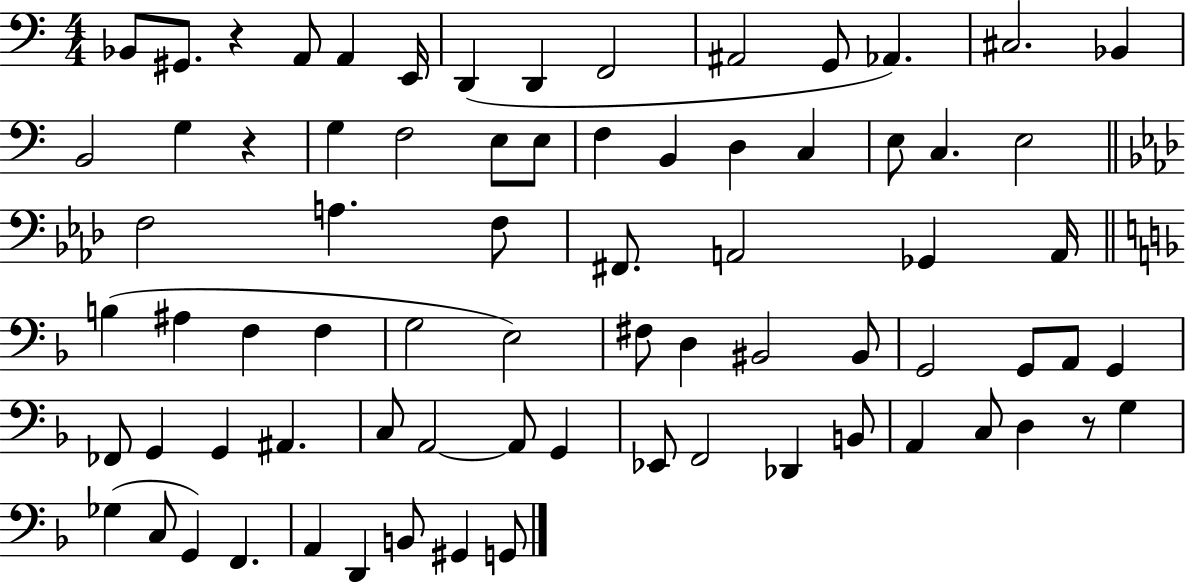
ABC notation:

X:1
T:
M:4/4
L:1/8
K:C clef=bass
_B,, ^G,,3/2 z2 A,, A,,2 E,,/2 | (D,,2 D,,2 F,,4 | ^A,,4 G,, _A,,3) | ^C,6 _B,,2 |
B,,4 G,2 z2 | G,2 F,4 E, E, | F,2 B,,2 D,2 C,2 | E, C,3 E,4 ||
K:Ab clef=bass
F,4 =A,3 F, | ^F,,3/2 =A,,4 _G,,2 =A,,/2 ||
K:F clef=bass
(=B,2 ^A,2 F,2 F,2 | G,4 E,4) | ^F, D,2 ^B,,4 ^B,, | G,,4 G,, A,, G,,2 |
_F,, G,,2 G,,2 ^A,,3 | C, A,,4- A,, G,,2 | _E,, F,,4 _D,,2 =B,, | A,,2 C, D,2 z G,2 |
(_G,2 C, =G,,2) F,,3 | A,,2 D,,2 =B,, ^G,,2 =G,, |]